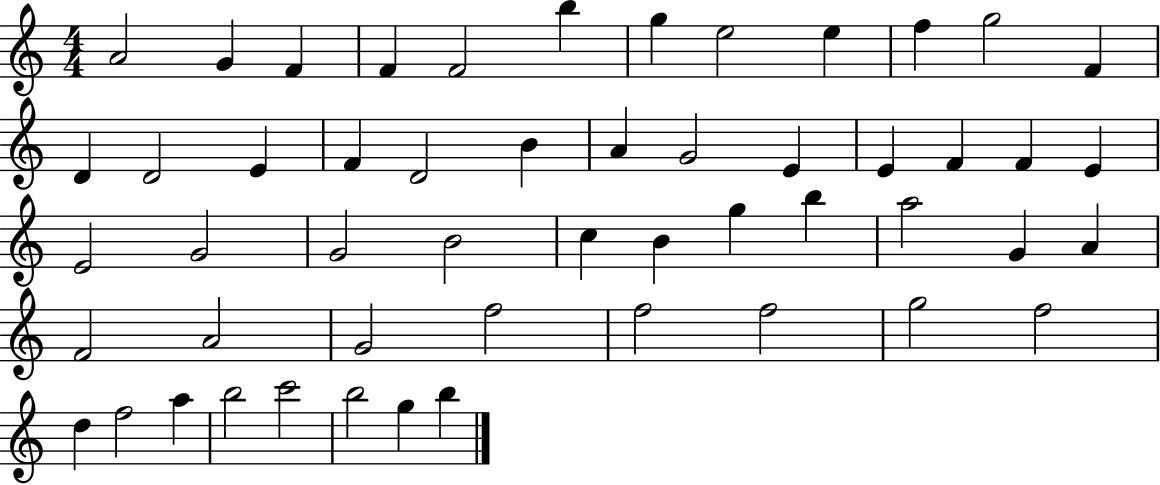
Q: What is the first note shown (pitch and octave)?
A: A4